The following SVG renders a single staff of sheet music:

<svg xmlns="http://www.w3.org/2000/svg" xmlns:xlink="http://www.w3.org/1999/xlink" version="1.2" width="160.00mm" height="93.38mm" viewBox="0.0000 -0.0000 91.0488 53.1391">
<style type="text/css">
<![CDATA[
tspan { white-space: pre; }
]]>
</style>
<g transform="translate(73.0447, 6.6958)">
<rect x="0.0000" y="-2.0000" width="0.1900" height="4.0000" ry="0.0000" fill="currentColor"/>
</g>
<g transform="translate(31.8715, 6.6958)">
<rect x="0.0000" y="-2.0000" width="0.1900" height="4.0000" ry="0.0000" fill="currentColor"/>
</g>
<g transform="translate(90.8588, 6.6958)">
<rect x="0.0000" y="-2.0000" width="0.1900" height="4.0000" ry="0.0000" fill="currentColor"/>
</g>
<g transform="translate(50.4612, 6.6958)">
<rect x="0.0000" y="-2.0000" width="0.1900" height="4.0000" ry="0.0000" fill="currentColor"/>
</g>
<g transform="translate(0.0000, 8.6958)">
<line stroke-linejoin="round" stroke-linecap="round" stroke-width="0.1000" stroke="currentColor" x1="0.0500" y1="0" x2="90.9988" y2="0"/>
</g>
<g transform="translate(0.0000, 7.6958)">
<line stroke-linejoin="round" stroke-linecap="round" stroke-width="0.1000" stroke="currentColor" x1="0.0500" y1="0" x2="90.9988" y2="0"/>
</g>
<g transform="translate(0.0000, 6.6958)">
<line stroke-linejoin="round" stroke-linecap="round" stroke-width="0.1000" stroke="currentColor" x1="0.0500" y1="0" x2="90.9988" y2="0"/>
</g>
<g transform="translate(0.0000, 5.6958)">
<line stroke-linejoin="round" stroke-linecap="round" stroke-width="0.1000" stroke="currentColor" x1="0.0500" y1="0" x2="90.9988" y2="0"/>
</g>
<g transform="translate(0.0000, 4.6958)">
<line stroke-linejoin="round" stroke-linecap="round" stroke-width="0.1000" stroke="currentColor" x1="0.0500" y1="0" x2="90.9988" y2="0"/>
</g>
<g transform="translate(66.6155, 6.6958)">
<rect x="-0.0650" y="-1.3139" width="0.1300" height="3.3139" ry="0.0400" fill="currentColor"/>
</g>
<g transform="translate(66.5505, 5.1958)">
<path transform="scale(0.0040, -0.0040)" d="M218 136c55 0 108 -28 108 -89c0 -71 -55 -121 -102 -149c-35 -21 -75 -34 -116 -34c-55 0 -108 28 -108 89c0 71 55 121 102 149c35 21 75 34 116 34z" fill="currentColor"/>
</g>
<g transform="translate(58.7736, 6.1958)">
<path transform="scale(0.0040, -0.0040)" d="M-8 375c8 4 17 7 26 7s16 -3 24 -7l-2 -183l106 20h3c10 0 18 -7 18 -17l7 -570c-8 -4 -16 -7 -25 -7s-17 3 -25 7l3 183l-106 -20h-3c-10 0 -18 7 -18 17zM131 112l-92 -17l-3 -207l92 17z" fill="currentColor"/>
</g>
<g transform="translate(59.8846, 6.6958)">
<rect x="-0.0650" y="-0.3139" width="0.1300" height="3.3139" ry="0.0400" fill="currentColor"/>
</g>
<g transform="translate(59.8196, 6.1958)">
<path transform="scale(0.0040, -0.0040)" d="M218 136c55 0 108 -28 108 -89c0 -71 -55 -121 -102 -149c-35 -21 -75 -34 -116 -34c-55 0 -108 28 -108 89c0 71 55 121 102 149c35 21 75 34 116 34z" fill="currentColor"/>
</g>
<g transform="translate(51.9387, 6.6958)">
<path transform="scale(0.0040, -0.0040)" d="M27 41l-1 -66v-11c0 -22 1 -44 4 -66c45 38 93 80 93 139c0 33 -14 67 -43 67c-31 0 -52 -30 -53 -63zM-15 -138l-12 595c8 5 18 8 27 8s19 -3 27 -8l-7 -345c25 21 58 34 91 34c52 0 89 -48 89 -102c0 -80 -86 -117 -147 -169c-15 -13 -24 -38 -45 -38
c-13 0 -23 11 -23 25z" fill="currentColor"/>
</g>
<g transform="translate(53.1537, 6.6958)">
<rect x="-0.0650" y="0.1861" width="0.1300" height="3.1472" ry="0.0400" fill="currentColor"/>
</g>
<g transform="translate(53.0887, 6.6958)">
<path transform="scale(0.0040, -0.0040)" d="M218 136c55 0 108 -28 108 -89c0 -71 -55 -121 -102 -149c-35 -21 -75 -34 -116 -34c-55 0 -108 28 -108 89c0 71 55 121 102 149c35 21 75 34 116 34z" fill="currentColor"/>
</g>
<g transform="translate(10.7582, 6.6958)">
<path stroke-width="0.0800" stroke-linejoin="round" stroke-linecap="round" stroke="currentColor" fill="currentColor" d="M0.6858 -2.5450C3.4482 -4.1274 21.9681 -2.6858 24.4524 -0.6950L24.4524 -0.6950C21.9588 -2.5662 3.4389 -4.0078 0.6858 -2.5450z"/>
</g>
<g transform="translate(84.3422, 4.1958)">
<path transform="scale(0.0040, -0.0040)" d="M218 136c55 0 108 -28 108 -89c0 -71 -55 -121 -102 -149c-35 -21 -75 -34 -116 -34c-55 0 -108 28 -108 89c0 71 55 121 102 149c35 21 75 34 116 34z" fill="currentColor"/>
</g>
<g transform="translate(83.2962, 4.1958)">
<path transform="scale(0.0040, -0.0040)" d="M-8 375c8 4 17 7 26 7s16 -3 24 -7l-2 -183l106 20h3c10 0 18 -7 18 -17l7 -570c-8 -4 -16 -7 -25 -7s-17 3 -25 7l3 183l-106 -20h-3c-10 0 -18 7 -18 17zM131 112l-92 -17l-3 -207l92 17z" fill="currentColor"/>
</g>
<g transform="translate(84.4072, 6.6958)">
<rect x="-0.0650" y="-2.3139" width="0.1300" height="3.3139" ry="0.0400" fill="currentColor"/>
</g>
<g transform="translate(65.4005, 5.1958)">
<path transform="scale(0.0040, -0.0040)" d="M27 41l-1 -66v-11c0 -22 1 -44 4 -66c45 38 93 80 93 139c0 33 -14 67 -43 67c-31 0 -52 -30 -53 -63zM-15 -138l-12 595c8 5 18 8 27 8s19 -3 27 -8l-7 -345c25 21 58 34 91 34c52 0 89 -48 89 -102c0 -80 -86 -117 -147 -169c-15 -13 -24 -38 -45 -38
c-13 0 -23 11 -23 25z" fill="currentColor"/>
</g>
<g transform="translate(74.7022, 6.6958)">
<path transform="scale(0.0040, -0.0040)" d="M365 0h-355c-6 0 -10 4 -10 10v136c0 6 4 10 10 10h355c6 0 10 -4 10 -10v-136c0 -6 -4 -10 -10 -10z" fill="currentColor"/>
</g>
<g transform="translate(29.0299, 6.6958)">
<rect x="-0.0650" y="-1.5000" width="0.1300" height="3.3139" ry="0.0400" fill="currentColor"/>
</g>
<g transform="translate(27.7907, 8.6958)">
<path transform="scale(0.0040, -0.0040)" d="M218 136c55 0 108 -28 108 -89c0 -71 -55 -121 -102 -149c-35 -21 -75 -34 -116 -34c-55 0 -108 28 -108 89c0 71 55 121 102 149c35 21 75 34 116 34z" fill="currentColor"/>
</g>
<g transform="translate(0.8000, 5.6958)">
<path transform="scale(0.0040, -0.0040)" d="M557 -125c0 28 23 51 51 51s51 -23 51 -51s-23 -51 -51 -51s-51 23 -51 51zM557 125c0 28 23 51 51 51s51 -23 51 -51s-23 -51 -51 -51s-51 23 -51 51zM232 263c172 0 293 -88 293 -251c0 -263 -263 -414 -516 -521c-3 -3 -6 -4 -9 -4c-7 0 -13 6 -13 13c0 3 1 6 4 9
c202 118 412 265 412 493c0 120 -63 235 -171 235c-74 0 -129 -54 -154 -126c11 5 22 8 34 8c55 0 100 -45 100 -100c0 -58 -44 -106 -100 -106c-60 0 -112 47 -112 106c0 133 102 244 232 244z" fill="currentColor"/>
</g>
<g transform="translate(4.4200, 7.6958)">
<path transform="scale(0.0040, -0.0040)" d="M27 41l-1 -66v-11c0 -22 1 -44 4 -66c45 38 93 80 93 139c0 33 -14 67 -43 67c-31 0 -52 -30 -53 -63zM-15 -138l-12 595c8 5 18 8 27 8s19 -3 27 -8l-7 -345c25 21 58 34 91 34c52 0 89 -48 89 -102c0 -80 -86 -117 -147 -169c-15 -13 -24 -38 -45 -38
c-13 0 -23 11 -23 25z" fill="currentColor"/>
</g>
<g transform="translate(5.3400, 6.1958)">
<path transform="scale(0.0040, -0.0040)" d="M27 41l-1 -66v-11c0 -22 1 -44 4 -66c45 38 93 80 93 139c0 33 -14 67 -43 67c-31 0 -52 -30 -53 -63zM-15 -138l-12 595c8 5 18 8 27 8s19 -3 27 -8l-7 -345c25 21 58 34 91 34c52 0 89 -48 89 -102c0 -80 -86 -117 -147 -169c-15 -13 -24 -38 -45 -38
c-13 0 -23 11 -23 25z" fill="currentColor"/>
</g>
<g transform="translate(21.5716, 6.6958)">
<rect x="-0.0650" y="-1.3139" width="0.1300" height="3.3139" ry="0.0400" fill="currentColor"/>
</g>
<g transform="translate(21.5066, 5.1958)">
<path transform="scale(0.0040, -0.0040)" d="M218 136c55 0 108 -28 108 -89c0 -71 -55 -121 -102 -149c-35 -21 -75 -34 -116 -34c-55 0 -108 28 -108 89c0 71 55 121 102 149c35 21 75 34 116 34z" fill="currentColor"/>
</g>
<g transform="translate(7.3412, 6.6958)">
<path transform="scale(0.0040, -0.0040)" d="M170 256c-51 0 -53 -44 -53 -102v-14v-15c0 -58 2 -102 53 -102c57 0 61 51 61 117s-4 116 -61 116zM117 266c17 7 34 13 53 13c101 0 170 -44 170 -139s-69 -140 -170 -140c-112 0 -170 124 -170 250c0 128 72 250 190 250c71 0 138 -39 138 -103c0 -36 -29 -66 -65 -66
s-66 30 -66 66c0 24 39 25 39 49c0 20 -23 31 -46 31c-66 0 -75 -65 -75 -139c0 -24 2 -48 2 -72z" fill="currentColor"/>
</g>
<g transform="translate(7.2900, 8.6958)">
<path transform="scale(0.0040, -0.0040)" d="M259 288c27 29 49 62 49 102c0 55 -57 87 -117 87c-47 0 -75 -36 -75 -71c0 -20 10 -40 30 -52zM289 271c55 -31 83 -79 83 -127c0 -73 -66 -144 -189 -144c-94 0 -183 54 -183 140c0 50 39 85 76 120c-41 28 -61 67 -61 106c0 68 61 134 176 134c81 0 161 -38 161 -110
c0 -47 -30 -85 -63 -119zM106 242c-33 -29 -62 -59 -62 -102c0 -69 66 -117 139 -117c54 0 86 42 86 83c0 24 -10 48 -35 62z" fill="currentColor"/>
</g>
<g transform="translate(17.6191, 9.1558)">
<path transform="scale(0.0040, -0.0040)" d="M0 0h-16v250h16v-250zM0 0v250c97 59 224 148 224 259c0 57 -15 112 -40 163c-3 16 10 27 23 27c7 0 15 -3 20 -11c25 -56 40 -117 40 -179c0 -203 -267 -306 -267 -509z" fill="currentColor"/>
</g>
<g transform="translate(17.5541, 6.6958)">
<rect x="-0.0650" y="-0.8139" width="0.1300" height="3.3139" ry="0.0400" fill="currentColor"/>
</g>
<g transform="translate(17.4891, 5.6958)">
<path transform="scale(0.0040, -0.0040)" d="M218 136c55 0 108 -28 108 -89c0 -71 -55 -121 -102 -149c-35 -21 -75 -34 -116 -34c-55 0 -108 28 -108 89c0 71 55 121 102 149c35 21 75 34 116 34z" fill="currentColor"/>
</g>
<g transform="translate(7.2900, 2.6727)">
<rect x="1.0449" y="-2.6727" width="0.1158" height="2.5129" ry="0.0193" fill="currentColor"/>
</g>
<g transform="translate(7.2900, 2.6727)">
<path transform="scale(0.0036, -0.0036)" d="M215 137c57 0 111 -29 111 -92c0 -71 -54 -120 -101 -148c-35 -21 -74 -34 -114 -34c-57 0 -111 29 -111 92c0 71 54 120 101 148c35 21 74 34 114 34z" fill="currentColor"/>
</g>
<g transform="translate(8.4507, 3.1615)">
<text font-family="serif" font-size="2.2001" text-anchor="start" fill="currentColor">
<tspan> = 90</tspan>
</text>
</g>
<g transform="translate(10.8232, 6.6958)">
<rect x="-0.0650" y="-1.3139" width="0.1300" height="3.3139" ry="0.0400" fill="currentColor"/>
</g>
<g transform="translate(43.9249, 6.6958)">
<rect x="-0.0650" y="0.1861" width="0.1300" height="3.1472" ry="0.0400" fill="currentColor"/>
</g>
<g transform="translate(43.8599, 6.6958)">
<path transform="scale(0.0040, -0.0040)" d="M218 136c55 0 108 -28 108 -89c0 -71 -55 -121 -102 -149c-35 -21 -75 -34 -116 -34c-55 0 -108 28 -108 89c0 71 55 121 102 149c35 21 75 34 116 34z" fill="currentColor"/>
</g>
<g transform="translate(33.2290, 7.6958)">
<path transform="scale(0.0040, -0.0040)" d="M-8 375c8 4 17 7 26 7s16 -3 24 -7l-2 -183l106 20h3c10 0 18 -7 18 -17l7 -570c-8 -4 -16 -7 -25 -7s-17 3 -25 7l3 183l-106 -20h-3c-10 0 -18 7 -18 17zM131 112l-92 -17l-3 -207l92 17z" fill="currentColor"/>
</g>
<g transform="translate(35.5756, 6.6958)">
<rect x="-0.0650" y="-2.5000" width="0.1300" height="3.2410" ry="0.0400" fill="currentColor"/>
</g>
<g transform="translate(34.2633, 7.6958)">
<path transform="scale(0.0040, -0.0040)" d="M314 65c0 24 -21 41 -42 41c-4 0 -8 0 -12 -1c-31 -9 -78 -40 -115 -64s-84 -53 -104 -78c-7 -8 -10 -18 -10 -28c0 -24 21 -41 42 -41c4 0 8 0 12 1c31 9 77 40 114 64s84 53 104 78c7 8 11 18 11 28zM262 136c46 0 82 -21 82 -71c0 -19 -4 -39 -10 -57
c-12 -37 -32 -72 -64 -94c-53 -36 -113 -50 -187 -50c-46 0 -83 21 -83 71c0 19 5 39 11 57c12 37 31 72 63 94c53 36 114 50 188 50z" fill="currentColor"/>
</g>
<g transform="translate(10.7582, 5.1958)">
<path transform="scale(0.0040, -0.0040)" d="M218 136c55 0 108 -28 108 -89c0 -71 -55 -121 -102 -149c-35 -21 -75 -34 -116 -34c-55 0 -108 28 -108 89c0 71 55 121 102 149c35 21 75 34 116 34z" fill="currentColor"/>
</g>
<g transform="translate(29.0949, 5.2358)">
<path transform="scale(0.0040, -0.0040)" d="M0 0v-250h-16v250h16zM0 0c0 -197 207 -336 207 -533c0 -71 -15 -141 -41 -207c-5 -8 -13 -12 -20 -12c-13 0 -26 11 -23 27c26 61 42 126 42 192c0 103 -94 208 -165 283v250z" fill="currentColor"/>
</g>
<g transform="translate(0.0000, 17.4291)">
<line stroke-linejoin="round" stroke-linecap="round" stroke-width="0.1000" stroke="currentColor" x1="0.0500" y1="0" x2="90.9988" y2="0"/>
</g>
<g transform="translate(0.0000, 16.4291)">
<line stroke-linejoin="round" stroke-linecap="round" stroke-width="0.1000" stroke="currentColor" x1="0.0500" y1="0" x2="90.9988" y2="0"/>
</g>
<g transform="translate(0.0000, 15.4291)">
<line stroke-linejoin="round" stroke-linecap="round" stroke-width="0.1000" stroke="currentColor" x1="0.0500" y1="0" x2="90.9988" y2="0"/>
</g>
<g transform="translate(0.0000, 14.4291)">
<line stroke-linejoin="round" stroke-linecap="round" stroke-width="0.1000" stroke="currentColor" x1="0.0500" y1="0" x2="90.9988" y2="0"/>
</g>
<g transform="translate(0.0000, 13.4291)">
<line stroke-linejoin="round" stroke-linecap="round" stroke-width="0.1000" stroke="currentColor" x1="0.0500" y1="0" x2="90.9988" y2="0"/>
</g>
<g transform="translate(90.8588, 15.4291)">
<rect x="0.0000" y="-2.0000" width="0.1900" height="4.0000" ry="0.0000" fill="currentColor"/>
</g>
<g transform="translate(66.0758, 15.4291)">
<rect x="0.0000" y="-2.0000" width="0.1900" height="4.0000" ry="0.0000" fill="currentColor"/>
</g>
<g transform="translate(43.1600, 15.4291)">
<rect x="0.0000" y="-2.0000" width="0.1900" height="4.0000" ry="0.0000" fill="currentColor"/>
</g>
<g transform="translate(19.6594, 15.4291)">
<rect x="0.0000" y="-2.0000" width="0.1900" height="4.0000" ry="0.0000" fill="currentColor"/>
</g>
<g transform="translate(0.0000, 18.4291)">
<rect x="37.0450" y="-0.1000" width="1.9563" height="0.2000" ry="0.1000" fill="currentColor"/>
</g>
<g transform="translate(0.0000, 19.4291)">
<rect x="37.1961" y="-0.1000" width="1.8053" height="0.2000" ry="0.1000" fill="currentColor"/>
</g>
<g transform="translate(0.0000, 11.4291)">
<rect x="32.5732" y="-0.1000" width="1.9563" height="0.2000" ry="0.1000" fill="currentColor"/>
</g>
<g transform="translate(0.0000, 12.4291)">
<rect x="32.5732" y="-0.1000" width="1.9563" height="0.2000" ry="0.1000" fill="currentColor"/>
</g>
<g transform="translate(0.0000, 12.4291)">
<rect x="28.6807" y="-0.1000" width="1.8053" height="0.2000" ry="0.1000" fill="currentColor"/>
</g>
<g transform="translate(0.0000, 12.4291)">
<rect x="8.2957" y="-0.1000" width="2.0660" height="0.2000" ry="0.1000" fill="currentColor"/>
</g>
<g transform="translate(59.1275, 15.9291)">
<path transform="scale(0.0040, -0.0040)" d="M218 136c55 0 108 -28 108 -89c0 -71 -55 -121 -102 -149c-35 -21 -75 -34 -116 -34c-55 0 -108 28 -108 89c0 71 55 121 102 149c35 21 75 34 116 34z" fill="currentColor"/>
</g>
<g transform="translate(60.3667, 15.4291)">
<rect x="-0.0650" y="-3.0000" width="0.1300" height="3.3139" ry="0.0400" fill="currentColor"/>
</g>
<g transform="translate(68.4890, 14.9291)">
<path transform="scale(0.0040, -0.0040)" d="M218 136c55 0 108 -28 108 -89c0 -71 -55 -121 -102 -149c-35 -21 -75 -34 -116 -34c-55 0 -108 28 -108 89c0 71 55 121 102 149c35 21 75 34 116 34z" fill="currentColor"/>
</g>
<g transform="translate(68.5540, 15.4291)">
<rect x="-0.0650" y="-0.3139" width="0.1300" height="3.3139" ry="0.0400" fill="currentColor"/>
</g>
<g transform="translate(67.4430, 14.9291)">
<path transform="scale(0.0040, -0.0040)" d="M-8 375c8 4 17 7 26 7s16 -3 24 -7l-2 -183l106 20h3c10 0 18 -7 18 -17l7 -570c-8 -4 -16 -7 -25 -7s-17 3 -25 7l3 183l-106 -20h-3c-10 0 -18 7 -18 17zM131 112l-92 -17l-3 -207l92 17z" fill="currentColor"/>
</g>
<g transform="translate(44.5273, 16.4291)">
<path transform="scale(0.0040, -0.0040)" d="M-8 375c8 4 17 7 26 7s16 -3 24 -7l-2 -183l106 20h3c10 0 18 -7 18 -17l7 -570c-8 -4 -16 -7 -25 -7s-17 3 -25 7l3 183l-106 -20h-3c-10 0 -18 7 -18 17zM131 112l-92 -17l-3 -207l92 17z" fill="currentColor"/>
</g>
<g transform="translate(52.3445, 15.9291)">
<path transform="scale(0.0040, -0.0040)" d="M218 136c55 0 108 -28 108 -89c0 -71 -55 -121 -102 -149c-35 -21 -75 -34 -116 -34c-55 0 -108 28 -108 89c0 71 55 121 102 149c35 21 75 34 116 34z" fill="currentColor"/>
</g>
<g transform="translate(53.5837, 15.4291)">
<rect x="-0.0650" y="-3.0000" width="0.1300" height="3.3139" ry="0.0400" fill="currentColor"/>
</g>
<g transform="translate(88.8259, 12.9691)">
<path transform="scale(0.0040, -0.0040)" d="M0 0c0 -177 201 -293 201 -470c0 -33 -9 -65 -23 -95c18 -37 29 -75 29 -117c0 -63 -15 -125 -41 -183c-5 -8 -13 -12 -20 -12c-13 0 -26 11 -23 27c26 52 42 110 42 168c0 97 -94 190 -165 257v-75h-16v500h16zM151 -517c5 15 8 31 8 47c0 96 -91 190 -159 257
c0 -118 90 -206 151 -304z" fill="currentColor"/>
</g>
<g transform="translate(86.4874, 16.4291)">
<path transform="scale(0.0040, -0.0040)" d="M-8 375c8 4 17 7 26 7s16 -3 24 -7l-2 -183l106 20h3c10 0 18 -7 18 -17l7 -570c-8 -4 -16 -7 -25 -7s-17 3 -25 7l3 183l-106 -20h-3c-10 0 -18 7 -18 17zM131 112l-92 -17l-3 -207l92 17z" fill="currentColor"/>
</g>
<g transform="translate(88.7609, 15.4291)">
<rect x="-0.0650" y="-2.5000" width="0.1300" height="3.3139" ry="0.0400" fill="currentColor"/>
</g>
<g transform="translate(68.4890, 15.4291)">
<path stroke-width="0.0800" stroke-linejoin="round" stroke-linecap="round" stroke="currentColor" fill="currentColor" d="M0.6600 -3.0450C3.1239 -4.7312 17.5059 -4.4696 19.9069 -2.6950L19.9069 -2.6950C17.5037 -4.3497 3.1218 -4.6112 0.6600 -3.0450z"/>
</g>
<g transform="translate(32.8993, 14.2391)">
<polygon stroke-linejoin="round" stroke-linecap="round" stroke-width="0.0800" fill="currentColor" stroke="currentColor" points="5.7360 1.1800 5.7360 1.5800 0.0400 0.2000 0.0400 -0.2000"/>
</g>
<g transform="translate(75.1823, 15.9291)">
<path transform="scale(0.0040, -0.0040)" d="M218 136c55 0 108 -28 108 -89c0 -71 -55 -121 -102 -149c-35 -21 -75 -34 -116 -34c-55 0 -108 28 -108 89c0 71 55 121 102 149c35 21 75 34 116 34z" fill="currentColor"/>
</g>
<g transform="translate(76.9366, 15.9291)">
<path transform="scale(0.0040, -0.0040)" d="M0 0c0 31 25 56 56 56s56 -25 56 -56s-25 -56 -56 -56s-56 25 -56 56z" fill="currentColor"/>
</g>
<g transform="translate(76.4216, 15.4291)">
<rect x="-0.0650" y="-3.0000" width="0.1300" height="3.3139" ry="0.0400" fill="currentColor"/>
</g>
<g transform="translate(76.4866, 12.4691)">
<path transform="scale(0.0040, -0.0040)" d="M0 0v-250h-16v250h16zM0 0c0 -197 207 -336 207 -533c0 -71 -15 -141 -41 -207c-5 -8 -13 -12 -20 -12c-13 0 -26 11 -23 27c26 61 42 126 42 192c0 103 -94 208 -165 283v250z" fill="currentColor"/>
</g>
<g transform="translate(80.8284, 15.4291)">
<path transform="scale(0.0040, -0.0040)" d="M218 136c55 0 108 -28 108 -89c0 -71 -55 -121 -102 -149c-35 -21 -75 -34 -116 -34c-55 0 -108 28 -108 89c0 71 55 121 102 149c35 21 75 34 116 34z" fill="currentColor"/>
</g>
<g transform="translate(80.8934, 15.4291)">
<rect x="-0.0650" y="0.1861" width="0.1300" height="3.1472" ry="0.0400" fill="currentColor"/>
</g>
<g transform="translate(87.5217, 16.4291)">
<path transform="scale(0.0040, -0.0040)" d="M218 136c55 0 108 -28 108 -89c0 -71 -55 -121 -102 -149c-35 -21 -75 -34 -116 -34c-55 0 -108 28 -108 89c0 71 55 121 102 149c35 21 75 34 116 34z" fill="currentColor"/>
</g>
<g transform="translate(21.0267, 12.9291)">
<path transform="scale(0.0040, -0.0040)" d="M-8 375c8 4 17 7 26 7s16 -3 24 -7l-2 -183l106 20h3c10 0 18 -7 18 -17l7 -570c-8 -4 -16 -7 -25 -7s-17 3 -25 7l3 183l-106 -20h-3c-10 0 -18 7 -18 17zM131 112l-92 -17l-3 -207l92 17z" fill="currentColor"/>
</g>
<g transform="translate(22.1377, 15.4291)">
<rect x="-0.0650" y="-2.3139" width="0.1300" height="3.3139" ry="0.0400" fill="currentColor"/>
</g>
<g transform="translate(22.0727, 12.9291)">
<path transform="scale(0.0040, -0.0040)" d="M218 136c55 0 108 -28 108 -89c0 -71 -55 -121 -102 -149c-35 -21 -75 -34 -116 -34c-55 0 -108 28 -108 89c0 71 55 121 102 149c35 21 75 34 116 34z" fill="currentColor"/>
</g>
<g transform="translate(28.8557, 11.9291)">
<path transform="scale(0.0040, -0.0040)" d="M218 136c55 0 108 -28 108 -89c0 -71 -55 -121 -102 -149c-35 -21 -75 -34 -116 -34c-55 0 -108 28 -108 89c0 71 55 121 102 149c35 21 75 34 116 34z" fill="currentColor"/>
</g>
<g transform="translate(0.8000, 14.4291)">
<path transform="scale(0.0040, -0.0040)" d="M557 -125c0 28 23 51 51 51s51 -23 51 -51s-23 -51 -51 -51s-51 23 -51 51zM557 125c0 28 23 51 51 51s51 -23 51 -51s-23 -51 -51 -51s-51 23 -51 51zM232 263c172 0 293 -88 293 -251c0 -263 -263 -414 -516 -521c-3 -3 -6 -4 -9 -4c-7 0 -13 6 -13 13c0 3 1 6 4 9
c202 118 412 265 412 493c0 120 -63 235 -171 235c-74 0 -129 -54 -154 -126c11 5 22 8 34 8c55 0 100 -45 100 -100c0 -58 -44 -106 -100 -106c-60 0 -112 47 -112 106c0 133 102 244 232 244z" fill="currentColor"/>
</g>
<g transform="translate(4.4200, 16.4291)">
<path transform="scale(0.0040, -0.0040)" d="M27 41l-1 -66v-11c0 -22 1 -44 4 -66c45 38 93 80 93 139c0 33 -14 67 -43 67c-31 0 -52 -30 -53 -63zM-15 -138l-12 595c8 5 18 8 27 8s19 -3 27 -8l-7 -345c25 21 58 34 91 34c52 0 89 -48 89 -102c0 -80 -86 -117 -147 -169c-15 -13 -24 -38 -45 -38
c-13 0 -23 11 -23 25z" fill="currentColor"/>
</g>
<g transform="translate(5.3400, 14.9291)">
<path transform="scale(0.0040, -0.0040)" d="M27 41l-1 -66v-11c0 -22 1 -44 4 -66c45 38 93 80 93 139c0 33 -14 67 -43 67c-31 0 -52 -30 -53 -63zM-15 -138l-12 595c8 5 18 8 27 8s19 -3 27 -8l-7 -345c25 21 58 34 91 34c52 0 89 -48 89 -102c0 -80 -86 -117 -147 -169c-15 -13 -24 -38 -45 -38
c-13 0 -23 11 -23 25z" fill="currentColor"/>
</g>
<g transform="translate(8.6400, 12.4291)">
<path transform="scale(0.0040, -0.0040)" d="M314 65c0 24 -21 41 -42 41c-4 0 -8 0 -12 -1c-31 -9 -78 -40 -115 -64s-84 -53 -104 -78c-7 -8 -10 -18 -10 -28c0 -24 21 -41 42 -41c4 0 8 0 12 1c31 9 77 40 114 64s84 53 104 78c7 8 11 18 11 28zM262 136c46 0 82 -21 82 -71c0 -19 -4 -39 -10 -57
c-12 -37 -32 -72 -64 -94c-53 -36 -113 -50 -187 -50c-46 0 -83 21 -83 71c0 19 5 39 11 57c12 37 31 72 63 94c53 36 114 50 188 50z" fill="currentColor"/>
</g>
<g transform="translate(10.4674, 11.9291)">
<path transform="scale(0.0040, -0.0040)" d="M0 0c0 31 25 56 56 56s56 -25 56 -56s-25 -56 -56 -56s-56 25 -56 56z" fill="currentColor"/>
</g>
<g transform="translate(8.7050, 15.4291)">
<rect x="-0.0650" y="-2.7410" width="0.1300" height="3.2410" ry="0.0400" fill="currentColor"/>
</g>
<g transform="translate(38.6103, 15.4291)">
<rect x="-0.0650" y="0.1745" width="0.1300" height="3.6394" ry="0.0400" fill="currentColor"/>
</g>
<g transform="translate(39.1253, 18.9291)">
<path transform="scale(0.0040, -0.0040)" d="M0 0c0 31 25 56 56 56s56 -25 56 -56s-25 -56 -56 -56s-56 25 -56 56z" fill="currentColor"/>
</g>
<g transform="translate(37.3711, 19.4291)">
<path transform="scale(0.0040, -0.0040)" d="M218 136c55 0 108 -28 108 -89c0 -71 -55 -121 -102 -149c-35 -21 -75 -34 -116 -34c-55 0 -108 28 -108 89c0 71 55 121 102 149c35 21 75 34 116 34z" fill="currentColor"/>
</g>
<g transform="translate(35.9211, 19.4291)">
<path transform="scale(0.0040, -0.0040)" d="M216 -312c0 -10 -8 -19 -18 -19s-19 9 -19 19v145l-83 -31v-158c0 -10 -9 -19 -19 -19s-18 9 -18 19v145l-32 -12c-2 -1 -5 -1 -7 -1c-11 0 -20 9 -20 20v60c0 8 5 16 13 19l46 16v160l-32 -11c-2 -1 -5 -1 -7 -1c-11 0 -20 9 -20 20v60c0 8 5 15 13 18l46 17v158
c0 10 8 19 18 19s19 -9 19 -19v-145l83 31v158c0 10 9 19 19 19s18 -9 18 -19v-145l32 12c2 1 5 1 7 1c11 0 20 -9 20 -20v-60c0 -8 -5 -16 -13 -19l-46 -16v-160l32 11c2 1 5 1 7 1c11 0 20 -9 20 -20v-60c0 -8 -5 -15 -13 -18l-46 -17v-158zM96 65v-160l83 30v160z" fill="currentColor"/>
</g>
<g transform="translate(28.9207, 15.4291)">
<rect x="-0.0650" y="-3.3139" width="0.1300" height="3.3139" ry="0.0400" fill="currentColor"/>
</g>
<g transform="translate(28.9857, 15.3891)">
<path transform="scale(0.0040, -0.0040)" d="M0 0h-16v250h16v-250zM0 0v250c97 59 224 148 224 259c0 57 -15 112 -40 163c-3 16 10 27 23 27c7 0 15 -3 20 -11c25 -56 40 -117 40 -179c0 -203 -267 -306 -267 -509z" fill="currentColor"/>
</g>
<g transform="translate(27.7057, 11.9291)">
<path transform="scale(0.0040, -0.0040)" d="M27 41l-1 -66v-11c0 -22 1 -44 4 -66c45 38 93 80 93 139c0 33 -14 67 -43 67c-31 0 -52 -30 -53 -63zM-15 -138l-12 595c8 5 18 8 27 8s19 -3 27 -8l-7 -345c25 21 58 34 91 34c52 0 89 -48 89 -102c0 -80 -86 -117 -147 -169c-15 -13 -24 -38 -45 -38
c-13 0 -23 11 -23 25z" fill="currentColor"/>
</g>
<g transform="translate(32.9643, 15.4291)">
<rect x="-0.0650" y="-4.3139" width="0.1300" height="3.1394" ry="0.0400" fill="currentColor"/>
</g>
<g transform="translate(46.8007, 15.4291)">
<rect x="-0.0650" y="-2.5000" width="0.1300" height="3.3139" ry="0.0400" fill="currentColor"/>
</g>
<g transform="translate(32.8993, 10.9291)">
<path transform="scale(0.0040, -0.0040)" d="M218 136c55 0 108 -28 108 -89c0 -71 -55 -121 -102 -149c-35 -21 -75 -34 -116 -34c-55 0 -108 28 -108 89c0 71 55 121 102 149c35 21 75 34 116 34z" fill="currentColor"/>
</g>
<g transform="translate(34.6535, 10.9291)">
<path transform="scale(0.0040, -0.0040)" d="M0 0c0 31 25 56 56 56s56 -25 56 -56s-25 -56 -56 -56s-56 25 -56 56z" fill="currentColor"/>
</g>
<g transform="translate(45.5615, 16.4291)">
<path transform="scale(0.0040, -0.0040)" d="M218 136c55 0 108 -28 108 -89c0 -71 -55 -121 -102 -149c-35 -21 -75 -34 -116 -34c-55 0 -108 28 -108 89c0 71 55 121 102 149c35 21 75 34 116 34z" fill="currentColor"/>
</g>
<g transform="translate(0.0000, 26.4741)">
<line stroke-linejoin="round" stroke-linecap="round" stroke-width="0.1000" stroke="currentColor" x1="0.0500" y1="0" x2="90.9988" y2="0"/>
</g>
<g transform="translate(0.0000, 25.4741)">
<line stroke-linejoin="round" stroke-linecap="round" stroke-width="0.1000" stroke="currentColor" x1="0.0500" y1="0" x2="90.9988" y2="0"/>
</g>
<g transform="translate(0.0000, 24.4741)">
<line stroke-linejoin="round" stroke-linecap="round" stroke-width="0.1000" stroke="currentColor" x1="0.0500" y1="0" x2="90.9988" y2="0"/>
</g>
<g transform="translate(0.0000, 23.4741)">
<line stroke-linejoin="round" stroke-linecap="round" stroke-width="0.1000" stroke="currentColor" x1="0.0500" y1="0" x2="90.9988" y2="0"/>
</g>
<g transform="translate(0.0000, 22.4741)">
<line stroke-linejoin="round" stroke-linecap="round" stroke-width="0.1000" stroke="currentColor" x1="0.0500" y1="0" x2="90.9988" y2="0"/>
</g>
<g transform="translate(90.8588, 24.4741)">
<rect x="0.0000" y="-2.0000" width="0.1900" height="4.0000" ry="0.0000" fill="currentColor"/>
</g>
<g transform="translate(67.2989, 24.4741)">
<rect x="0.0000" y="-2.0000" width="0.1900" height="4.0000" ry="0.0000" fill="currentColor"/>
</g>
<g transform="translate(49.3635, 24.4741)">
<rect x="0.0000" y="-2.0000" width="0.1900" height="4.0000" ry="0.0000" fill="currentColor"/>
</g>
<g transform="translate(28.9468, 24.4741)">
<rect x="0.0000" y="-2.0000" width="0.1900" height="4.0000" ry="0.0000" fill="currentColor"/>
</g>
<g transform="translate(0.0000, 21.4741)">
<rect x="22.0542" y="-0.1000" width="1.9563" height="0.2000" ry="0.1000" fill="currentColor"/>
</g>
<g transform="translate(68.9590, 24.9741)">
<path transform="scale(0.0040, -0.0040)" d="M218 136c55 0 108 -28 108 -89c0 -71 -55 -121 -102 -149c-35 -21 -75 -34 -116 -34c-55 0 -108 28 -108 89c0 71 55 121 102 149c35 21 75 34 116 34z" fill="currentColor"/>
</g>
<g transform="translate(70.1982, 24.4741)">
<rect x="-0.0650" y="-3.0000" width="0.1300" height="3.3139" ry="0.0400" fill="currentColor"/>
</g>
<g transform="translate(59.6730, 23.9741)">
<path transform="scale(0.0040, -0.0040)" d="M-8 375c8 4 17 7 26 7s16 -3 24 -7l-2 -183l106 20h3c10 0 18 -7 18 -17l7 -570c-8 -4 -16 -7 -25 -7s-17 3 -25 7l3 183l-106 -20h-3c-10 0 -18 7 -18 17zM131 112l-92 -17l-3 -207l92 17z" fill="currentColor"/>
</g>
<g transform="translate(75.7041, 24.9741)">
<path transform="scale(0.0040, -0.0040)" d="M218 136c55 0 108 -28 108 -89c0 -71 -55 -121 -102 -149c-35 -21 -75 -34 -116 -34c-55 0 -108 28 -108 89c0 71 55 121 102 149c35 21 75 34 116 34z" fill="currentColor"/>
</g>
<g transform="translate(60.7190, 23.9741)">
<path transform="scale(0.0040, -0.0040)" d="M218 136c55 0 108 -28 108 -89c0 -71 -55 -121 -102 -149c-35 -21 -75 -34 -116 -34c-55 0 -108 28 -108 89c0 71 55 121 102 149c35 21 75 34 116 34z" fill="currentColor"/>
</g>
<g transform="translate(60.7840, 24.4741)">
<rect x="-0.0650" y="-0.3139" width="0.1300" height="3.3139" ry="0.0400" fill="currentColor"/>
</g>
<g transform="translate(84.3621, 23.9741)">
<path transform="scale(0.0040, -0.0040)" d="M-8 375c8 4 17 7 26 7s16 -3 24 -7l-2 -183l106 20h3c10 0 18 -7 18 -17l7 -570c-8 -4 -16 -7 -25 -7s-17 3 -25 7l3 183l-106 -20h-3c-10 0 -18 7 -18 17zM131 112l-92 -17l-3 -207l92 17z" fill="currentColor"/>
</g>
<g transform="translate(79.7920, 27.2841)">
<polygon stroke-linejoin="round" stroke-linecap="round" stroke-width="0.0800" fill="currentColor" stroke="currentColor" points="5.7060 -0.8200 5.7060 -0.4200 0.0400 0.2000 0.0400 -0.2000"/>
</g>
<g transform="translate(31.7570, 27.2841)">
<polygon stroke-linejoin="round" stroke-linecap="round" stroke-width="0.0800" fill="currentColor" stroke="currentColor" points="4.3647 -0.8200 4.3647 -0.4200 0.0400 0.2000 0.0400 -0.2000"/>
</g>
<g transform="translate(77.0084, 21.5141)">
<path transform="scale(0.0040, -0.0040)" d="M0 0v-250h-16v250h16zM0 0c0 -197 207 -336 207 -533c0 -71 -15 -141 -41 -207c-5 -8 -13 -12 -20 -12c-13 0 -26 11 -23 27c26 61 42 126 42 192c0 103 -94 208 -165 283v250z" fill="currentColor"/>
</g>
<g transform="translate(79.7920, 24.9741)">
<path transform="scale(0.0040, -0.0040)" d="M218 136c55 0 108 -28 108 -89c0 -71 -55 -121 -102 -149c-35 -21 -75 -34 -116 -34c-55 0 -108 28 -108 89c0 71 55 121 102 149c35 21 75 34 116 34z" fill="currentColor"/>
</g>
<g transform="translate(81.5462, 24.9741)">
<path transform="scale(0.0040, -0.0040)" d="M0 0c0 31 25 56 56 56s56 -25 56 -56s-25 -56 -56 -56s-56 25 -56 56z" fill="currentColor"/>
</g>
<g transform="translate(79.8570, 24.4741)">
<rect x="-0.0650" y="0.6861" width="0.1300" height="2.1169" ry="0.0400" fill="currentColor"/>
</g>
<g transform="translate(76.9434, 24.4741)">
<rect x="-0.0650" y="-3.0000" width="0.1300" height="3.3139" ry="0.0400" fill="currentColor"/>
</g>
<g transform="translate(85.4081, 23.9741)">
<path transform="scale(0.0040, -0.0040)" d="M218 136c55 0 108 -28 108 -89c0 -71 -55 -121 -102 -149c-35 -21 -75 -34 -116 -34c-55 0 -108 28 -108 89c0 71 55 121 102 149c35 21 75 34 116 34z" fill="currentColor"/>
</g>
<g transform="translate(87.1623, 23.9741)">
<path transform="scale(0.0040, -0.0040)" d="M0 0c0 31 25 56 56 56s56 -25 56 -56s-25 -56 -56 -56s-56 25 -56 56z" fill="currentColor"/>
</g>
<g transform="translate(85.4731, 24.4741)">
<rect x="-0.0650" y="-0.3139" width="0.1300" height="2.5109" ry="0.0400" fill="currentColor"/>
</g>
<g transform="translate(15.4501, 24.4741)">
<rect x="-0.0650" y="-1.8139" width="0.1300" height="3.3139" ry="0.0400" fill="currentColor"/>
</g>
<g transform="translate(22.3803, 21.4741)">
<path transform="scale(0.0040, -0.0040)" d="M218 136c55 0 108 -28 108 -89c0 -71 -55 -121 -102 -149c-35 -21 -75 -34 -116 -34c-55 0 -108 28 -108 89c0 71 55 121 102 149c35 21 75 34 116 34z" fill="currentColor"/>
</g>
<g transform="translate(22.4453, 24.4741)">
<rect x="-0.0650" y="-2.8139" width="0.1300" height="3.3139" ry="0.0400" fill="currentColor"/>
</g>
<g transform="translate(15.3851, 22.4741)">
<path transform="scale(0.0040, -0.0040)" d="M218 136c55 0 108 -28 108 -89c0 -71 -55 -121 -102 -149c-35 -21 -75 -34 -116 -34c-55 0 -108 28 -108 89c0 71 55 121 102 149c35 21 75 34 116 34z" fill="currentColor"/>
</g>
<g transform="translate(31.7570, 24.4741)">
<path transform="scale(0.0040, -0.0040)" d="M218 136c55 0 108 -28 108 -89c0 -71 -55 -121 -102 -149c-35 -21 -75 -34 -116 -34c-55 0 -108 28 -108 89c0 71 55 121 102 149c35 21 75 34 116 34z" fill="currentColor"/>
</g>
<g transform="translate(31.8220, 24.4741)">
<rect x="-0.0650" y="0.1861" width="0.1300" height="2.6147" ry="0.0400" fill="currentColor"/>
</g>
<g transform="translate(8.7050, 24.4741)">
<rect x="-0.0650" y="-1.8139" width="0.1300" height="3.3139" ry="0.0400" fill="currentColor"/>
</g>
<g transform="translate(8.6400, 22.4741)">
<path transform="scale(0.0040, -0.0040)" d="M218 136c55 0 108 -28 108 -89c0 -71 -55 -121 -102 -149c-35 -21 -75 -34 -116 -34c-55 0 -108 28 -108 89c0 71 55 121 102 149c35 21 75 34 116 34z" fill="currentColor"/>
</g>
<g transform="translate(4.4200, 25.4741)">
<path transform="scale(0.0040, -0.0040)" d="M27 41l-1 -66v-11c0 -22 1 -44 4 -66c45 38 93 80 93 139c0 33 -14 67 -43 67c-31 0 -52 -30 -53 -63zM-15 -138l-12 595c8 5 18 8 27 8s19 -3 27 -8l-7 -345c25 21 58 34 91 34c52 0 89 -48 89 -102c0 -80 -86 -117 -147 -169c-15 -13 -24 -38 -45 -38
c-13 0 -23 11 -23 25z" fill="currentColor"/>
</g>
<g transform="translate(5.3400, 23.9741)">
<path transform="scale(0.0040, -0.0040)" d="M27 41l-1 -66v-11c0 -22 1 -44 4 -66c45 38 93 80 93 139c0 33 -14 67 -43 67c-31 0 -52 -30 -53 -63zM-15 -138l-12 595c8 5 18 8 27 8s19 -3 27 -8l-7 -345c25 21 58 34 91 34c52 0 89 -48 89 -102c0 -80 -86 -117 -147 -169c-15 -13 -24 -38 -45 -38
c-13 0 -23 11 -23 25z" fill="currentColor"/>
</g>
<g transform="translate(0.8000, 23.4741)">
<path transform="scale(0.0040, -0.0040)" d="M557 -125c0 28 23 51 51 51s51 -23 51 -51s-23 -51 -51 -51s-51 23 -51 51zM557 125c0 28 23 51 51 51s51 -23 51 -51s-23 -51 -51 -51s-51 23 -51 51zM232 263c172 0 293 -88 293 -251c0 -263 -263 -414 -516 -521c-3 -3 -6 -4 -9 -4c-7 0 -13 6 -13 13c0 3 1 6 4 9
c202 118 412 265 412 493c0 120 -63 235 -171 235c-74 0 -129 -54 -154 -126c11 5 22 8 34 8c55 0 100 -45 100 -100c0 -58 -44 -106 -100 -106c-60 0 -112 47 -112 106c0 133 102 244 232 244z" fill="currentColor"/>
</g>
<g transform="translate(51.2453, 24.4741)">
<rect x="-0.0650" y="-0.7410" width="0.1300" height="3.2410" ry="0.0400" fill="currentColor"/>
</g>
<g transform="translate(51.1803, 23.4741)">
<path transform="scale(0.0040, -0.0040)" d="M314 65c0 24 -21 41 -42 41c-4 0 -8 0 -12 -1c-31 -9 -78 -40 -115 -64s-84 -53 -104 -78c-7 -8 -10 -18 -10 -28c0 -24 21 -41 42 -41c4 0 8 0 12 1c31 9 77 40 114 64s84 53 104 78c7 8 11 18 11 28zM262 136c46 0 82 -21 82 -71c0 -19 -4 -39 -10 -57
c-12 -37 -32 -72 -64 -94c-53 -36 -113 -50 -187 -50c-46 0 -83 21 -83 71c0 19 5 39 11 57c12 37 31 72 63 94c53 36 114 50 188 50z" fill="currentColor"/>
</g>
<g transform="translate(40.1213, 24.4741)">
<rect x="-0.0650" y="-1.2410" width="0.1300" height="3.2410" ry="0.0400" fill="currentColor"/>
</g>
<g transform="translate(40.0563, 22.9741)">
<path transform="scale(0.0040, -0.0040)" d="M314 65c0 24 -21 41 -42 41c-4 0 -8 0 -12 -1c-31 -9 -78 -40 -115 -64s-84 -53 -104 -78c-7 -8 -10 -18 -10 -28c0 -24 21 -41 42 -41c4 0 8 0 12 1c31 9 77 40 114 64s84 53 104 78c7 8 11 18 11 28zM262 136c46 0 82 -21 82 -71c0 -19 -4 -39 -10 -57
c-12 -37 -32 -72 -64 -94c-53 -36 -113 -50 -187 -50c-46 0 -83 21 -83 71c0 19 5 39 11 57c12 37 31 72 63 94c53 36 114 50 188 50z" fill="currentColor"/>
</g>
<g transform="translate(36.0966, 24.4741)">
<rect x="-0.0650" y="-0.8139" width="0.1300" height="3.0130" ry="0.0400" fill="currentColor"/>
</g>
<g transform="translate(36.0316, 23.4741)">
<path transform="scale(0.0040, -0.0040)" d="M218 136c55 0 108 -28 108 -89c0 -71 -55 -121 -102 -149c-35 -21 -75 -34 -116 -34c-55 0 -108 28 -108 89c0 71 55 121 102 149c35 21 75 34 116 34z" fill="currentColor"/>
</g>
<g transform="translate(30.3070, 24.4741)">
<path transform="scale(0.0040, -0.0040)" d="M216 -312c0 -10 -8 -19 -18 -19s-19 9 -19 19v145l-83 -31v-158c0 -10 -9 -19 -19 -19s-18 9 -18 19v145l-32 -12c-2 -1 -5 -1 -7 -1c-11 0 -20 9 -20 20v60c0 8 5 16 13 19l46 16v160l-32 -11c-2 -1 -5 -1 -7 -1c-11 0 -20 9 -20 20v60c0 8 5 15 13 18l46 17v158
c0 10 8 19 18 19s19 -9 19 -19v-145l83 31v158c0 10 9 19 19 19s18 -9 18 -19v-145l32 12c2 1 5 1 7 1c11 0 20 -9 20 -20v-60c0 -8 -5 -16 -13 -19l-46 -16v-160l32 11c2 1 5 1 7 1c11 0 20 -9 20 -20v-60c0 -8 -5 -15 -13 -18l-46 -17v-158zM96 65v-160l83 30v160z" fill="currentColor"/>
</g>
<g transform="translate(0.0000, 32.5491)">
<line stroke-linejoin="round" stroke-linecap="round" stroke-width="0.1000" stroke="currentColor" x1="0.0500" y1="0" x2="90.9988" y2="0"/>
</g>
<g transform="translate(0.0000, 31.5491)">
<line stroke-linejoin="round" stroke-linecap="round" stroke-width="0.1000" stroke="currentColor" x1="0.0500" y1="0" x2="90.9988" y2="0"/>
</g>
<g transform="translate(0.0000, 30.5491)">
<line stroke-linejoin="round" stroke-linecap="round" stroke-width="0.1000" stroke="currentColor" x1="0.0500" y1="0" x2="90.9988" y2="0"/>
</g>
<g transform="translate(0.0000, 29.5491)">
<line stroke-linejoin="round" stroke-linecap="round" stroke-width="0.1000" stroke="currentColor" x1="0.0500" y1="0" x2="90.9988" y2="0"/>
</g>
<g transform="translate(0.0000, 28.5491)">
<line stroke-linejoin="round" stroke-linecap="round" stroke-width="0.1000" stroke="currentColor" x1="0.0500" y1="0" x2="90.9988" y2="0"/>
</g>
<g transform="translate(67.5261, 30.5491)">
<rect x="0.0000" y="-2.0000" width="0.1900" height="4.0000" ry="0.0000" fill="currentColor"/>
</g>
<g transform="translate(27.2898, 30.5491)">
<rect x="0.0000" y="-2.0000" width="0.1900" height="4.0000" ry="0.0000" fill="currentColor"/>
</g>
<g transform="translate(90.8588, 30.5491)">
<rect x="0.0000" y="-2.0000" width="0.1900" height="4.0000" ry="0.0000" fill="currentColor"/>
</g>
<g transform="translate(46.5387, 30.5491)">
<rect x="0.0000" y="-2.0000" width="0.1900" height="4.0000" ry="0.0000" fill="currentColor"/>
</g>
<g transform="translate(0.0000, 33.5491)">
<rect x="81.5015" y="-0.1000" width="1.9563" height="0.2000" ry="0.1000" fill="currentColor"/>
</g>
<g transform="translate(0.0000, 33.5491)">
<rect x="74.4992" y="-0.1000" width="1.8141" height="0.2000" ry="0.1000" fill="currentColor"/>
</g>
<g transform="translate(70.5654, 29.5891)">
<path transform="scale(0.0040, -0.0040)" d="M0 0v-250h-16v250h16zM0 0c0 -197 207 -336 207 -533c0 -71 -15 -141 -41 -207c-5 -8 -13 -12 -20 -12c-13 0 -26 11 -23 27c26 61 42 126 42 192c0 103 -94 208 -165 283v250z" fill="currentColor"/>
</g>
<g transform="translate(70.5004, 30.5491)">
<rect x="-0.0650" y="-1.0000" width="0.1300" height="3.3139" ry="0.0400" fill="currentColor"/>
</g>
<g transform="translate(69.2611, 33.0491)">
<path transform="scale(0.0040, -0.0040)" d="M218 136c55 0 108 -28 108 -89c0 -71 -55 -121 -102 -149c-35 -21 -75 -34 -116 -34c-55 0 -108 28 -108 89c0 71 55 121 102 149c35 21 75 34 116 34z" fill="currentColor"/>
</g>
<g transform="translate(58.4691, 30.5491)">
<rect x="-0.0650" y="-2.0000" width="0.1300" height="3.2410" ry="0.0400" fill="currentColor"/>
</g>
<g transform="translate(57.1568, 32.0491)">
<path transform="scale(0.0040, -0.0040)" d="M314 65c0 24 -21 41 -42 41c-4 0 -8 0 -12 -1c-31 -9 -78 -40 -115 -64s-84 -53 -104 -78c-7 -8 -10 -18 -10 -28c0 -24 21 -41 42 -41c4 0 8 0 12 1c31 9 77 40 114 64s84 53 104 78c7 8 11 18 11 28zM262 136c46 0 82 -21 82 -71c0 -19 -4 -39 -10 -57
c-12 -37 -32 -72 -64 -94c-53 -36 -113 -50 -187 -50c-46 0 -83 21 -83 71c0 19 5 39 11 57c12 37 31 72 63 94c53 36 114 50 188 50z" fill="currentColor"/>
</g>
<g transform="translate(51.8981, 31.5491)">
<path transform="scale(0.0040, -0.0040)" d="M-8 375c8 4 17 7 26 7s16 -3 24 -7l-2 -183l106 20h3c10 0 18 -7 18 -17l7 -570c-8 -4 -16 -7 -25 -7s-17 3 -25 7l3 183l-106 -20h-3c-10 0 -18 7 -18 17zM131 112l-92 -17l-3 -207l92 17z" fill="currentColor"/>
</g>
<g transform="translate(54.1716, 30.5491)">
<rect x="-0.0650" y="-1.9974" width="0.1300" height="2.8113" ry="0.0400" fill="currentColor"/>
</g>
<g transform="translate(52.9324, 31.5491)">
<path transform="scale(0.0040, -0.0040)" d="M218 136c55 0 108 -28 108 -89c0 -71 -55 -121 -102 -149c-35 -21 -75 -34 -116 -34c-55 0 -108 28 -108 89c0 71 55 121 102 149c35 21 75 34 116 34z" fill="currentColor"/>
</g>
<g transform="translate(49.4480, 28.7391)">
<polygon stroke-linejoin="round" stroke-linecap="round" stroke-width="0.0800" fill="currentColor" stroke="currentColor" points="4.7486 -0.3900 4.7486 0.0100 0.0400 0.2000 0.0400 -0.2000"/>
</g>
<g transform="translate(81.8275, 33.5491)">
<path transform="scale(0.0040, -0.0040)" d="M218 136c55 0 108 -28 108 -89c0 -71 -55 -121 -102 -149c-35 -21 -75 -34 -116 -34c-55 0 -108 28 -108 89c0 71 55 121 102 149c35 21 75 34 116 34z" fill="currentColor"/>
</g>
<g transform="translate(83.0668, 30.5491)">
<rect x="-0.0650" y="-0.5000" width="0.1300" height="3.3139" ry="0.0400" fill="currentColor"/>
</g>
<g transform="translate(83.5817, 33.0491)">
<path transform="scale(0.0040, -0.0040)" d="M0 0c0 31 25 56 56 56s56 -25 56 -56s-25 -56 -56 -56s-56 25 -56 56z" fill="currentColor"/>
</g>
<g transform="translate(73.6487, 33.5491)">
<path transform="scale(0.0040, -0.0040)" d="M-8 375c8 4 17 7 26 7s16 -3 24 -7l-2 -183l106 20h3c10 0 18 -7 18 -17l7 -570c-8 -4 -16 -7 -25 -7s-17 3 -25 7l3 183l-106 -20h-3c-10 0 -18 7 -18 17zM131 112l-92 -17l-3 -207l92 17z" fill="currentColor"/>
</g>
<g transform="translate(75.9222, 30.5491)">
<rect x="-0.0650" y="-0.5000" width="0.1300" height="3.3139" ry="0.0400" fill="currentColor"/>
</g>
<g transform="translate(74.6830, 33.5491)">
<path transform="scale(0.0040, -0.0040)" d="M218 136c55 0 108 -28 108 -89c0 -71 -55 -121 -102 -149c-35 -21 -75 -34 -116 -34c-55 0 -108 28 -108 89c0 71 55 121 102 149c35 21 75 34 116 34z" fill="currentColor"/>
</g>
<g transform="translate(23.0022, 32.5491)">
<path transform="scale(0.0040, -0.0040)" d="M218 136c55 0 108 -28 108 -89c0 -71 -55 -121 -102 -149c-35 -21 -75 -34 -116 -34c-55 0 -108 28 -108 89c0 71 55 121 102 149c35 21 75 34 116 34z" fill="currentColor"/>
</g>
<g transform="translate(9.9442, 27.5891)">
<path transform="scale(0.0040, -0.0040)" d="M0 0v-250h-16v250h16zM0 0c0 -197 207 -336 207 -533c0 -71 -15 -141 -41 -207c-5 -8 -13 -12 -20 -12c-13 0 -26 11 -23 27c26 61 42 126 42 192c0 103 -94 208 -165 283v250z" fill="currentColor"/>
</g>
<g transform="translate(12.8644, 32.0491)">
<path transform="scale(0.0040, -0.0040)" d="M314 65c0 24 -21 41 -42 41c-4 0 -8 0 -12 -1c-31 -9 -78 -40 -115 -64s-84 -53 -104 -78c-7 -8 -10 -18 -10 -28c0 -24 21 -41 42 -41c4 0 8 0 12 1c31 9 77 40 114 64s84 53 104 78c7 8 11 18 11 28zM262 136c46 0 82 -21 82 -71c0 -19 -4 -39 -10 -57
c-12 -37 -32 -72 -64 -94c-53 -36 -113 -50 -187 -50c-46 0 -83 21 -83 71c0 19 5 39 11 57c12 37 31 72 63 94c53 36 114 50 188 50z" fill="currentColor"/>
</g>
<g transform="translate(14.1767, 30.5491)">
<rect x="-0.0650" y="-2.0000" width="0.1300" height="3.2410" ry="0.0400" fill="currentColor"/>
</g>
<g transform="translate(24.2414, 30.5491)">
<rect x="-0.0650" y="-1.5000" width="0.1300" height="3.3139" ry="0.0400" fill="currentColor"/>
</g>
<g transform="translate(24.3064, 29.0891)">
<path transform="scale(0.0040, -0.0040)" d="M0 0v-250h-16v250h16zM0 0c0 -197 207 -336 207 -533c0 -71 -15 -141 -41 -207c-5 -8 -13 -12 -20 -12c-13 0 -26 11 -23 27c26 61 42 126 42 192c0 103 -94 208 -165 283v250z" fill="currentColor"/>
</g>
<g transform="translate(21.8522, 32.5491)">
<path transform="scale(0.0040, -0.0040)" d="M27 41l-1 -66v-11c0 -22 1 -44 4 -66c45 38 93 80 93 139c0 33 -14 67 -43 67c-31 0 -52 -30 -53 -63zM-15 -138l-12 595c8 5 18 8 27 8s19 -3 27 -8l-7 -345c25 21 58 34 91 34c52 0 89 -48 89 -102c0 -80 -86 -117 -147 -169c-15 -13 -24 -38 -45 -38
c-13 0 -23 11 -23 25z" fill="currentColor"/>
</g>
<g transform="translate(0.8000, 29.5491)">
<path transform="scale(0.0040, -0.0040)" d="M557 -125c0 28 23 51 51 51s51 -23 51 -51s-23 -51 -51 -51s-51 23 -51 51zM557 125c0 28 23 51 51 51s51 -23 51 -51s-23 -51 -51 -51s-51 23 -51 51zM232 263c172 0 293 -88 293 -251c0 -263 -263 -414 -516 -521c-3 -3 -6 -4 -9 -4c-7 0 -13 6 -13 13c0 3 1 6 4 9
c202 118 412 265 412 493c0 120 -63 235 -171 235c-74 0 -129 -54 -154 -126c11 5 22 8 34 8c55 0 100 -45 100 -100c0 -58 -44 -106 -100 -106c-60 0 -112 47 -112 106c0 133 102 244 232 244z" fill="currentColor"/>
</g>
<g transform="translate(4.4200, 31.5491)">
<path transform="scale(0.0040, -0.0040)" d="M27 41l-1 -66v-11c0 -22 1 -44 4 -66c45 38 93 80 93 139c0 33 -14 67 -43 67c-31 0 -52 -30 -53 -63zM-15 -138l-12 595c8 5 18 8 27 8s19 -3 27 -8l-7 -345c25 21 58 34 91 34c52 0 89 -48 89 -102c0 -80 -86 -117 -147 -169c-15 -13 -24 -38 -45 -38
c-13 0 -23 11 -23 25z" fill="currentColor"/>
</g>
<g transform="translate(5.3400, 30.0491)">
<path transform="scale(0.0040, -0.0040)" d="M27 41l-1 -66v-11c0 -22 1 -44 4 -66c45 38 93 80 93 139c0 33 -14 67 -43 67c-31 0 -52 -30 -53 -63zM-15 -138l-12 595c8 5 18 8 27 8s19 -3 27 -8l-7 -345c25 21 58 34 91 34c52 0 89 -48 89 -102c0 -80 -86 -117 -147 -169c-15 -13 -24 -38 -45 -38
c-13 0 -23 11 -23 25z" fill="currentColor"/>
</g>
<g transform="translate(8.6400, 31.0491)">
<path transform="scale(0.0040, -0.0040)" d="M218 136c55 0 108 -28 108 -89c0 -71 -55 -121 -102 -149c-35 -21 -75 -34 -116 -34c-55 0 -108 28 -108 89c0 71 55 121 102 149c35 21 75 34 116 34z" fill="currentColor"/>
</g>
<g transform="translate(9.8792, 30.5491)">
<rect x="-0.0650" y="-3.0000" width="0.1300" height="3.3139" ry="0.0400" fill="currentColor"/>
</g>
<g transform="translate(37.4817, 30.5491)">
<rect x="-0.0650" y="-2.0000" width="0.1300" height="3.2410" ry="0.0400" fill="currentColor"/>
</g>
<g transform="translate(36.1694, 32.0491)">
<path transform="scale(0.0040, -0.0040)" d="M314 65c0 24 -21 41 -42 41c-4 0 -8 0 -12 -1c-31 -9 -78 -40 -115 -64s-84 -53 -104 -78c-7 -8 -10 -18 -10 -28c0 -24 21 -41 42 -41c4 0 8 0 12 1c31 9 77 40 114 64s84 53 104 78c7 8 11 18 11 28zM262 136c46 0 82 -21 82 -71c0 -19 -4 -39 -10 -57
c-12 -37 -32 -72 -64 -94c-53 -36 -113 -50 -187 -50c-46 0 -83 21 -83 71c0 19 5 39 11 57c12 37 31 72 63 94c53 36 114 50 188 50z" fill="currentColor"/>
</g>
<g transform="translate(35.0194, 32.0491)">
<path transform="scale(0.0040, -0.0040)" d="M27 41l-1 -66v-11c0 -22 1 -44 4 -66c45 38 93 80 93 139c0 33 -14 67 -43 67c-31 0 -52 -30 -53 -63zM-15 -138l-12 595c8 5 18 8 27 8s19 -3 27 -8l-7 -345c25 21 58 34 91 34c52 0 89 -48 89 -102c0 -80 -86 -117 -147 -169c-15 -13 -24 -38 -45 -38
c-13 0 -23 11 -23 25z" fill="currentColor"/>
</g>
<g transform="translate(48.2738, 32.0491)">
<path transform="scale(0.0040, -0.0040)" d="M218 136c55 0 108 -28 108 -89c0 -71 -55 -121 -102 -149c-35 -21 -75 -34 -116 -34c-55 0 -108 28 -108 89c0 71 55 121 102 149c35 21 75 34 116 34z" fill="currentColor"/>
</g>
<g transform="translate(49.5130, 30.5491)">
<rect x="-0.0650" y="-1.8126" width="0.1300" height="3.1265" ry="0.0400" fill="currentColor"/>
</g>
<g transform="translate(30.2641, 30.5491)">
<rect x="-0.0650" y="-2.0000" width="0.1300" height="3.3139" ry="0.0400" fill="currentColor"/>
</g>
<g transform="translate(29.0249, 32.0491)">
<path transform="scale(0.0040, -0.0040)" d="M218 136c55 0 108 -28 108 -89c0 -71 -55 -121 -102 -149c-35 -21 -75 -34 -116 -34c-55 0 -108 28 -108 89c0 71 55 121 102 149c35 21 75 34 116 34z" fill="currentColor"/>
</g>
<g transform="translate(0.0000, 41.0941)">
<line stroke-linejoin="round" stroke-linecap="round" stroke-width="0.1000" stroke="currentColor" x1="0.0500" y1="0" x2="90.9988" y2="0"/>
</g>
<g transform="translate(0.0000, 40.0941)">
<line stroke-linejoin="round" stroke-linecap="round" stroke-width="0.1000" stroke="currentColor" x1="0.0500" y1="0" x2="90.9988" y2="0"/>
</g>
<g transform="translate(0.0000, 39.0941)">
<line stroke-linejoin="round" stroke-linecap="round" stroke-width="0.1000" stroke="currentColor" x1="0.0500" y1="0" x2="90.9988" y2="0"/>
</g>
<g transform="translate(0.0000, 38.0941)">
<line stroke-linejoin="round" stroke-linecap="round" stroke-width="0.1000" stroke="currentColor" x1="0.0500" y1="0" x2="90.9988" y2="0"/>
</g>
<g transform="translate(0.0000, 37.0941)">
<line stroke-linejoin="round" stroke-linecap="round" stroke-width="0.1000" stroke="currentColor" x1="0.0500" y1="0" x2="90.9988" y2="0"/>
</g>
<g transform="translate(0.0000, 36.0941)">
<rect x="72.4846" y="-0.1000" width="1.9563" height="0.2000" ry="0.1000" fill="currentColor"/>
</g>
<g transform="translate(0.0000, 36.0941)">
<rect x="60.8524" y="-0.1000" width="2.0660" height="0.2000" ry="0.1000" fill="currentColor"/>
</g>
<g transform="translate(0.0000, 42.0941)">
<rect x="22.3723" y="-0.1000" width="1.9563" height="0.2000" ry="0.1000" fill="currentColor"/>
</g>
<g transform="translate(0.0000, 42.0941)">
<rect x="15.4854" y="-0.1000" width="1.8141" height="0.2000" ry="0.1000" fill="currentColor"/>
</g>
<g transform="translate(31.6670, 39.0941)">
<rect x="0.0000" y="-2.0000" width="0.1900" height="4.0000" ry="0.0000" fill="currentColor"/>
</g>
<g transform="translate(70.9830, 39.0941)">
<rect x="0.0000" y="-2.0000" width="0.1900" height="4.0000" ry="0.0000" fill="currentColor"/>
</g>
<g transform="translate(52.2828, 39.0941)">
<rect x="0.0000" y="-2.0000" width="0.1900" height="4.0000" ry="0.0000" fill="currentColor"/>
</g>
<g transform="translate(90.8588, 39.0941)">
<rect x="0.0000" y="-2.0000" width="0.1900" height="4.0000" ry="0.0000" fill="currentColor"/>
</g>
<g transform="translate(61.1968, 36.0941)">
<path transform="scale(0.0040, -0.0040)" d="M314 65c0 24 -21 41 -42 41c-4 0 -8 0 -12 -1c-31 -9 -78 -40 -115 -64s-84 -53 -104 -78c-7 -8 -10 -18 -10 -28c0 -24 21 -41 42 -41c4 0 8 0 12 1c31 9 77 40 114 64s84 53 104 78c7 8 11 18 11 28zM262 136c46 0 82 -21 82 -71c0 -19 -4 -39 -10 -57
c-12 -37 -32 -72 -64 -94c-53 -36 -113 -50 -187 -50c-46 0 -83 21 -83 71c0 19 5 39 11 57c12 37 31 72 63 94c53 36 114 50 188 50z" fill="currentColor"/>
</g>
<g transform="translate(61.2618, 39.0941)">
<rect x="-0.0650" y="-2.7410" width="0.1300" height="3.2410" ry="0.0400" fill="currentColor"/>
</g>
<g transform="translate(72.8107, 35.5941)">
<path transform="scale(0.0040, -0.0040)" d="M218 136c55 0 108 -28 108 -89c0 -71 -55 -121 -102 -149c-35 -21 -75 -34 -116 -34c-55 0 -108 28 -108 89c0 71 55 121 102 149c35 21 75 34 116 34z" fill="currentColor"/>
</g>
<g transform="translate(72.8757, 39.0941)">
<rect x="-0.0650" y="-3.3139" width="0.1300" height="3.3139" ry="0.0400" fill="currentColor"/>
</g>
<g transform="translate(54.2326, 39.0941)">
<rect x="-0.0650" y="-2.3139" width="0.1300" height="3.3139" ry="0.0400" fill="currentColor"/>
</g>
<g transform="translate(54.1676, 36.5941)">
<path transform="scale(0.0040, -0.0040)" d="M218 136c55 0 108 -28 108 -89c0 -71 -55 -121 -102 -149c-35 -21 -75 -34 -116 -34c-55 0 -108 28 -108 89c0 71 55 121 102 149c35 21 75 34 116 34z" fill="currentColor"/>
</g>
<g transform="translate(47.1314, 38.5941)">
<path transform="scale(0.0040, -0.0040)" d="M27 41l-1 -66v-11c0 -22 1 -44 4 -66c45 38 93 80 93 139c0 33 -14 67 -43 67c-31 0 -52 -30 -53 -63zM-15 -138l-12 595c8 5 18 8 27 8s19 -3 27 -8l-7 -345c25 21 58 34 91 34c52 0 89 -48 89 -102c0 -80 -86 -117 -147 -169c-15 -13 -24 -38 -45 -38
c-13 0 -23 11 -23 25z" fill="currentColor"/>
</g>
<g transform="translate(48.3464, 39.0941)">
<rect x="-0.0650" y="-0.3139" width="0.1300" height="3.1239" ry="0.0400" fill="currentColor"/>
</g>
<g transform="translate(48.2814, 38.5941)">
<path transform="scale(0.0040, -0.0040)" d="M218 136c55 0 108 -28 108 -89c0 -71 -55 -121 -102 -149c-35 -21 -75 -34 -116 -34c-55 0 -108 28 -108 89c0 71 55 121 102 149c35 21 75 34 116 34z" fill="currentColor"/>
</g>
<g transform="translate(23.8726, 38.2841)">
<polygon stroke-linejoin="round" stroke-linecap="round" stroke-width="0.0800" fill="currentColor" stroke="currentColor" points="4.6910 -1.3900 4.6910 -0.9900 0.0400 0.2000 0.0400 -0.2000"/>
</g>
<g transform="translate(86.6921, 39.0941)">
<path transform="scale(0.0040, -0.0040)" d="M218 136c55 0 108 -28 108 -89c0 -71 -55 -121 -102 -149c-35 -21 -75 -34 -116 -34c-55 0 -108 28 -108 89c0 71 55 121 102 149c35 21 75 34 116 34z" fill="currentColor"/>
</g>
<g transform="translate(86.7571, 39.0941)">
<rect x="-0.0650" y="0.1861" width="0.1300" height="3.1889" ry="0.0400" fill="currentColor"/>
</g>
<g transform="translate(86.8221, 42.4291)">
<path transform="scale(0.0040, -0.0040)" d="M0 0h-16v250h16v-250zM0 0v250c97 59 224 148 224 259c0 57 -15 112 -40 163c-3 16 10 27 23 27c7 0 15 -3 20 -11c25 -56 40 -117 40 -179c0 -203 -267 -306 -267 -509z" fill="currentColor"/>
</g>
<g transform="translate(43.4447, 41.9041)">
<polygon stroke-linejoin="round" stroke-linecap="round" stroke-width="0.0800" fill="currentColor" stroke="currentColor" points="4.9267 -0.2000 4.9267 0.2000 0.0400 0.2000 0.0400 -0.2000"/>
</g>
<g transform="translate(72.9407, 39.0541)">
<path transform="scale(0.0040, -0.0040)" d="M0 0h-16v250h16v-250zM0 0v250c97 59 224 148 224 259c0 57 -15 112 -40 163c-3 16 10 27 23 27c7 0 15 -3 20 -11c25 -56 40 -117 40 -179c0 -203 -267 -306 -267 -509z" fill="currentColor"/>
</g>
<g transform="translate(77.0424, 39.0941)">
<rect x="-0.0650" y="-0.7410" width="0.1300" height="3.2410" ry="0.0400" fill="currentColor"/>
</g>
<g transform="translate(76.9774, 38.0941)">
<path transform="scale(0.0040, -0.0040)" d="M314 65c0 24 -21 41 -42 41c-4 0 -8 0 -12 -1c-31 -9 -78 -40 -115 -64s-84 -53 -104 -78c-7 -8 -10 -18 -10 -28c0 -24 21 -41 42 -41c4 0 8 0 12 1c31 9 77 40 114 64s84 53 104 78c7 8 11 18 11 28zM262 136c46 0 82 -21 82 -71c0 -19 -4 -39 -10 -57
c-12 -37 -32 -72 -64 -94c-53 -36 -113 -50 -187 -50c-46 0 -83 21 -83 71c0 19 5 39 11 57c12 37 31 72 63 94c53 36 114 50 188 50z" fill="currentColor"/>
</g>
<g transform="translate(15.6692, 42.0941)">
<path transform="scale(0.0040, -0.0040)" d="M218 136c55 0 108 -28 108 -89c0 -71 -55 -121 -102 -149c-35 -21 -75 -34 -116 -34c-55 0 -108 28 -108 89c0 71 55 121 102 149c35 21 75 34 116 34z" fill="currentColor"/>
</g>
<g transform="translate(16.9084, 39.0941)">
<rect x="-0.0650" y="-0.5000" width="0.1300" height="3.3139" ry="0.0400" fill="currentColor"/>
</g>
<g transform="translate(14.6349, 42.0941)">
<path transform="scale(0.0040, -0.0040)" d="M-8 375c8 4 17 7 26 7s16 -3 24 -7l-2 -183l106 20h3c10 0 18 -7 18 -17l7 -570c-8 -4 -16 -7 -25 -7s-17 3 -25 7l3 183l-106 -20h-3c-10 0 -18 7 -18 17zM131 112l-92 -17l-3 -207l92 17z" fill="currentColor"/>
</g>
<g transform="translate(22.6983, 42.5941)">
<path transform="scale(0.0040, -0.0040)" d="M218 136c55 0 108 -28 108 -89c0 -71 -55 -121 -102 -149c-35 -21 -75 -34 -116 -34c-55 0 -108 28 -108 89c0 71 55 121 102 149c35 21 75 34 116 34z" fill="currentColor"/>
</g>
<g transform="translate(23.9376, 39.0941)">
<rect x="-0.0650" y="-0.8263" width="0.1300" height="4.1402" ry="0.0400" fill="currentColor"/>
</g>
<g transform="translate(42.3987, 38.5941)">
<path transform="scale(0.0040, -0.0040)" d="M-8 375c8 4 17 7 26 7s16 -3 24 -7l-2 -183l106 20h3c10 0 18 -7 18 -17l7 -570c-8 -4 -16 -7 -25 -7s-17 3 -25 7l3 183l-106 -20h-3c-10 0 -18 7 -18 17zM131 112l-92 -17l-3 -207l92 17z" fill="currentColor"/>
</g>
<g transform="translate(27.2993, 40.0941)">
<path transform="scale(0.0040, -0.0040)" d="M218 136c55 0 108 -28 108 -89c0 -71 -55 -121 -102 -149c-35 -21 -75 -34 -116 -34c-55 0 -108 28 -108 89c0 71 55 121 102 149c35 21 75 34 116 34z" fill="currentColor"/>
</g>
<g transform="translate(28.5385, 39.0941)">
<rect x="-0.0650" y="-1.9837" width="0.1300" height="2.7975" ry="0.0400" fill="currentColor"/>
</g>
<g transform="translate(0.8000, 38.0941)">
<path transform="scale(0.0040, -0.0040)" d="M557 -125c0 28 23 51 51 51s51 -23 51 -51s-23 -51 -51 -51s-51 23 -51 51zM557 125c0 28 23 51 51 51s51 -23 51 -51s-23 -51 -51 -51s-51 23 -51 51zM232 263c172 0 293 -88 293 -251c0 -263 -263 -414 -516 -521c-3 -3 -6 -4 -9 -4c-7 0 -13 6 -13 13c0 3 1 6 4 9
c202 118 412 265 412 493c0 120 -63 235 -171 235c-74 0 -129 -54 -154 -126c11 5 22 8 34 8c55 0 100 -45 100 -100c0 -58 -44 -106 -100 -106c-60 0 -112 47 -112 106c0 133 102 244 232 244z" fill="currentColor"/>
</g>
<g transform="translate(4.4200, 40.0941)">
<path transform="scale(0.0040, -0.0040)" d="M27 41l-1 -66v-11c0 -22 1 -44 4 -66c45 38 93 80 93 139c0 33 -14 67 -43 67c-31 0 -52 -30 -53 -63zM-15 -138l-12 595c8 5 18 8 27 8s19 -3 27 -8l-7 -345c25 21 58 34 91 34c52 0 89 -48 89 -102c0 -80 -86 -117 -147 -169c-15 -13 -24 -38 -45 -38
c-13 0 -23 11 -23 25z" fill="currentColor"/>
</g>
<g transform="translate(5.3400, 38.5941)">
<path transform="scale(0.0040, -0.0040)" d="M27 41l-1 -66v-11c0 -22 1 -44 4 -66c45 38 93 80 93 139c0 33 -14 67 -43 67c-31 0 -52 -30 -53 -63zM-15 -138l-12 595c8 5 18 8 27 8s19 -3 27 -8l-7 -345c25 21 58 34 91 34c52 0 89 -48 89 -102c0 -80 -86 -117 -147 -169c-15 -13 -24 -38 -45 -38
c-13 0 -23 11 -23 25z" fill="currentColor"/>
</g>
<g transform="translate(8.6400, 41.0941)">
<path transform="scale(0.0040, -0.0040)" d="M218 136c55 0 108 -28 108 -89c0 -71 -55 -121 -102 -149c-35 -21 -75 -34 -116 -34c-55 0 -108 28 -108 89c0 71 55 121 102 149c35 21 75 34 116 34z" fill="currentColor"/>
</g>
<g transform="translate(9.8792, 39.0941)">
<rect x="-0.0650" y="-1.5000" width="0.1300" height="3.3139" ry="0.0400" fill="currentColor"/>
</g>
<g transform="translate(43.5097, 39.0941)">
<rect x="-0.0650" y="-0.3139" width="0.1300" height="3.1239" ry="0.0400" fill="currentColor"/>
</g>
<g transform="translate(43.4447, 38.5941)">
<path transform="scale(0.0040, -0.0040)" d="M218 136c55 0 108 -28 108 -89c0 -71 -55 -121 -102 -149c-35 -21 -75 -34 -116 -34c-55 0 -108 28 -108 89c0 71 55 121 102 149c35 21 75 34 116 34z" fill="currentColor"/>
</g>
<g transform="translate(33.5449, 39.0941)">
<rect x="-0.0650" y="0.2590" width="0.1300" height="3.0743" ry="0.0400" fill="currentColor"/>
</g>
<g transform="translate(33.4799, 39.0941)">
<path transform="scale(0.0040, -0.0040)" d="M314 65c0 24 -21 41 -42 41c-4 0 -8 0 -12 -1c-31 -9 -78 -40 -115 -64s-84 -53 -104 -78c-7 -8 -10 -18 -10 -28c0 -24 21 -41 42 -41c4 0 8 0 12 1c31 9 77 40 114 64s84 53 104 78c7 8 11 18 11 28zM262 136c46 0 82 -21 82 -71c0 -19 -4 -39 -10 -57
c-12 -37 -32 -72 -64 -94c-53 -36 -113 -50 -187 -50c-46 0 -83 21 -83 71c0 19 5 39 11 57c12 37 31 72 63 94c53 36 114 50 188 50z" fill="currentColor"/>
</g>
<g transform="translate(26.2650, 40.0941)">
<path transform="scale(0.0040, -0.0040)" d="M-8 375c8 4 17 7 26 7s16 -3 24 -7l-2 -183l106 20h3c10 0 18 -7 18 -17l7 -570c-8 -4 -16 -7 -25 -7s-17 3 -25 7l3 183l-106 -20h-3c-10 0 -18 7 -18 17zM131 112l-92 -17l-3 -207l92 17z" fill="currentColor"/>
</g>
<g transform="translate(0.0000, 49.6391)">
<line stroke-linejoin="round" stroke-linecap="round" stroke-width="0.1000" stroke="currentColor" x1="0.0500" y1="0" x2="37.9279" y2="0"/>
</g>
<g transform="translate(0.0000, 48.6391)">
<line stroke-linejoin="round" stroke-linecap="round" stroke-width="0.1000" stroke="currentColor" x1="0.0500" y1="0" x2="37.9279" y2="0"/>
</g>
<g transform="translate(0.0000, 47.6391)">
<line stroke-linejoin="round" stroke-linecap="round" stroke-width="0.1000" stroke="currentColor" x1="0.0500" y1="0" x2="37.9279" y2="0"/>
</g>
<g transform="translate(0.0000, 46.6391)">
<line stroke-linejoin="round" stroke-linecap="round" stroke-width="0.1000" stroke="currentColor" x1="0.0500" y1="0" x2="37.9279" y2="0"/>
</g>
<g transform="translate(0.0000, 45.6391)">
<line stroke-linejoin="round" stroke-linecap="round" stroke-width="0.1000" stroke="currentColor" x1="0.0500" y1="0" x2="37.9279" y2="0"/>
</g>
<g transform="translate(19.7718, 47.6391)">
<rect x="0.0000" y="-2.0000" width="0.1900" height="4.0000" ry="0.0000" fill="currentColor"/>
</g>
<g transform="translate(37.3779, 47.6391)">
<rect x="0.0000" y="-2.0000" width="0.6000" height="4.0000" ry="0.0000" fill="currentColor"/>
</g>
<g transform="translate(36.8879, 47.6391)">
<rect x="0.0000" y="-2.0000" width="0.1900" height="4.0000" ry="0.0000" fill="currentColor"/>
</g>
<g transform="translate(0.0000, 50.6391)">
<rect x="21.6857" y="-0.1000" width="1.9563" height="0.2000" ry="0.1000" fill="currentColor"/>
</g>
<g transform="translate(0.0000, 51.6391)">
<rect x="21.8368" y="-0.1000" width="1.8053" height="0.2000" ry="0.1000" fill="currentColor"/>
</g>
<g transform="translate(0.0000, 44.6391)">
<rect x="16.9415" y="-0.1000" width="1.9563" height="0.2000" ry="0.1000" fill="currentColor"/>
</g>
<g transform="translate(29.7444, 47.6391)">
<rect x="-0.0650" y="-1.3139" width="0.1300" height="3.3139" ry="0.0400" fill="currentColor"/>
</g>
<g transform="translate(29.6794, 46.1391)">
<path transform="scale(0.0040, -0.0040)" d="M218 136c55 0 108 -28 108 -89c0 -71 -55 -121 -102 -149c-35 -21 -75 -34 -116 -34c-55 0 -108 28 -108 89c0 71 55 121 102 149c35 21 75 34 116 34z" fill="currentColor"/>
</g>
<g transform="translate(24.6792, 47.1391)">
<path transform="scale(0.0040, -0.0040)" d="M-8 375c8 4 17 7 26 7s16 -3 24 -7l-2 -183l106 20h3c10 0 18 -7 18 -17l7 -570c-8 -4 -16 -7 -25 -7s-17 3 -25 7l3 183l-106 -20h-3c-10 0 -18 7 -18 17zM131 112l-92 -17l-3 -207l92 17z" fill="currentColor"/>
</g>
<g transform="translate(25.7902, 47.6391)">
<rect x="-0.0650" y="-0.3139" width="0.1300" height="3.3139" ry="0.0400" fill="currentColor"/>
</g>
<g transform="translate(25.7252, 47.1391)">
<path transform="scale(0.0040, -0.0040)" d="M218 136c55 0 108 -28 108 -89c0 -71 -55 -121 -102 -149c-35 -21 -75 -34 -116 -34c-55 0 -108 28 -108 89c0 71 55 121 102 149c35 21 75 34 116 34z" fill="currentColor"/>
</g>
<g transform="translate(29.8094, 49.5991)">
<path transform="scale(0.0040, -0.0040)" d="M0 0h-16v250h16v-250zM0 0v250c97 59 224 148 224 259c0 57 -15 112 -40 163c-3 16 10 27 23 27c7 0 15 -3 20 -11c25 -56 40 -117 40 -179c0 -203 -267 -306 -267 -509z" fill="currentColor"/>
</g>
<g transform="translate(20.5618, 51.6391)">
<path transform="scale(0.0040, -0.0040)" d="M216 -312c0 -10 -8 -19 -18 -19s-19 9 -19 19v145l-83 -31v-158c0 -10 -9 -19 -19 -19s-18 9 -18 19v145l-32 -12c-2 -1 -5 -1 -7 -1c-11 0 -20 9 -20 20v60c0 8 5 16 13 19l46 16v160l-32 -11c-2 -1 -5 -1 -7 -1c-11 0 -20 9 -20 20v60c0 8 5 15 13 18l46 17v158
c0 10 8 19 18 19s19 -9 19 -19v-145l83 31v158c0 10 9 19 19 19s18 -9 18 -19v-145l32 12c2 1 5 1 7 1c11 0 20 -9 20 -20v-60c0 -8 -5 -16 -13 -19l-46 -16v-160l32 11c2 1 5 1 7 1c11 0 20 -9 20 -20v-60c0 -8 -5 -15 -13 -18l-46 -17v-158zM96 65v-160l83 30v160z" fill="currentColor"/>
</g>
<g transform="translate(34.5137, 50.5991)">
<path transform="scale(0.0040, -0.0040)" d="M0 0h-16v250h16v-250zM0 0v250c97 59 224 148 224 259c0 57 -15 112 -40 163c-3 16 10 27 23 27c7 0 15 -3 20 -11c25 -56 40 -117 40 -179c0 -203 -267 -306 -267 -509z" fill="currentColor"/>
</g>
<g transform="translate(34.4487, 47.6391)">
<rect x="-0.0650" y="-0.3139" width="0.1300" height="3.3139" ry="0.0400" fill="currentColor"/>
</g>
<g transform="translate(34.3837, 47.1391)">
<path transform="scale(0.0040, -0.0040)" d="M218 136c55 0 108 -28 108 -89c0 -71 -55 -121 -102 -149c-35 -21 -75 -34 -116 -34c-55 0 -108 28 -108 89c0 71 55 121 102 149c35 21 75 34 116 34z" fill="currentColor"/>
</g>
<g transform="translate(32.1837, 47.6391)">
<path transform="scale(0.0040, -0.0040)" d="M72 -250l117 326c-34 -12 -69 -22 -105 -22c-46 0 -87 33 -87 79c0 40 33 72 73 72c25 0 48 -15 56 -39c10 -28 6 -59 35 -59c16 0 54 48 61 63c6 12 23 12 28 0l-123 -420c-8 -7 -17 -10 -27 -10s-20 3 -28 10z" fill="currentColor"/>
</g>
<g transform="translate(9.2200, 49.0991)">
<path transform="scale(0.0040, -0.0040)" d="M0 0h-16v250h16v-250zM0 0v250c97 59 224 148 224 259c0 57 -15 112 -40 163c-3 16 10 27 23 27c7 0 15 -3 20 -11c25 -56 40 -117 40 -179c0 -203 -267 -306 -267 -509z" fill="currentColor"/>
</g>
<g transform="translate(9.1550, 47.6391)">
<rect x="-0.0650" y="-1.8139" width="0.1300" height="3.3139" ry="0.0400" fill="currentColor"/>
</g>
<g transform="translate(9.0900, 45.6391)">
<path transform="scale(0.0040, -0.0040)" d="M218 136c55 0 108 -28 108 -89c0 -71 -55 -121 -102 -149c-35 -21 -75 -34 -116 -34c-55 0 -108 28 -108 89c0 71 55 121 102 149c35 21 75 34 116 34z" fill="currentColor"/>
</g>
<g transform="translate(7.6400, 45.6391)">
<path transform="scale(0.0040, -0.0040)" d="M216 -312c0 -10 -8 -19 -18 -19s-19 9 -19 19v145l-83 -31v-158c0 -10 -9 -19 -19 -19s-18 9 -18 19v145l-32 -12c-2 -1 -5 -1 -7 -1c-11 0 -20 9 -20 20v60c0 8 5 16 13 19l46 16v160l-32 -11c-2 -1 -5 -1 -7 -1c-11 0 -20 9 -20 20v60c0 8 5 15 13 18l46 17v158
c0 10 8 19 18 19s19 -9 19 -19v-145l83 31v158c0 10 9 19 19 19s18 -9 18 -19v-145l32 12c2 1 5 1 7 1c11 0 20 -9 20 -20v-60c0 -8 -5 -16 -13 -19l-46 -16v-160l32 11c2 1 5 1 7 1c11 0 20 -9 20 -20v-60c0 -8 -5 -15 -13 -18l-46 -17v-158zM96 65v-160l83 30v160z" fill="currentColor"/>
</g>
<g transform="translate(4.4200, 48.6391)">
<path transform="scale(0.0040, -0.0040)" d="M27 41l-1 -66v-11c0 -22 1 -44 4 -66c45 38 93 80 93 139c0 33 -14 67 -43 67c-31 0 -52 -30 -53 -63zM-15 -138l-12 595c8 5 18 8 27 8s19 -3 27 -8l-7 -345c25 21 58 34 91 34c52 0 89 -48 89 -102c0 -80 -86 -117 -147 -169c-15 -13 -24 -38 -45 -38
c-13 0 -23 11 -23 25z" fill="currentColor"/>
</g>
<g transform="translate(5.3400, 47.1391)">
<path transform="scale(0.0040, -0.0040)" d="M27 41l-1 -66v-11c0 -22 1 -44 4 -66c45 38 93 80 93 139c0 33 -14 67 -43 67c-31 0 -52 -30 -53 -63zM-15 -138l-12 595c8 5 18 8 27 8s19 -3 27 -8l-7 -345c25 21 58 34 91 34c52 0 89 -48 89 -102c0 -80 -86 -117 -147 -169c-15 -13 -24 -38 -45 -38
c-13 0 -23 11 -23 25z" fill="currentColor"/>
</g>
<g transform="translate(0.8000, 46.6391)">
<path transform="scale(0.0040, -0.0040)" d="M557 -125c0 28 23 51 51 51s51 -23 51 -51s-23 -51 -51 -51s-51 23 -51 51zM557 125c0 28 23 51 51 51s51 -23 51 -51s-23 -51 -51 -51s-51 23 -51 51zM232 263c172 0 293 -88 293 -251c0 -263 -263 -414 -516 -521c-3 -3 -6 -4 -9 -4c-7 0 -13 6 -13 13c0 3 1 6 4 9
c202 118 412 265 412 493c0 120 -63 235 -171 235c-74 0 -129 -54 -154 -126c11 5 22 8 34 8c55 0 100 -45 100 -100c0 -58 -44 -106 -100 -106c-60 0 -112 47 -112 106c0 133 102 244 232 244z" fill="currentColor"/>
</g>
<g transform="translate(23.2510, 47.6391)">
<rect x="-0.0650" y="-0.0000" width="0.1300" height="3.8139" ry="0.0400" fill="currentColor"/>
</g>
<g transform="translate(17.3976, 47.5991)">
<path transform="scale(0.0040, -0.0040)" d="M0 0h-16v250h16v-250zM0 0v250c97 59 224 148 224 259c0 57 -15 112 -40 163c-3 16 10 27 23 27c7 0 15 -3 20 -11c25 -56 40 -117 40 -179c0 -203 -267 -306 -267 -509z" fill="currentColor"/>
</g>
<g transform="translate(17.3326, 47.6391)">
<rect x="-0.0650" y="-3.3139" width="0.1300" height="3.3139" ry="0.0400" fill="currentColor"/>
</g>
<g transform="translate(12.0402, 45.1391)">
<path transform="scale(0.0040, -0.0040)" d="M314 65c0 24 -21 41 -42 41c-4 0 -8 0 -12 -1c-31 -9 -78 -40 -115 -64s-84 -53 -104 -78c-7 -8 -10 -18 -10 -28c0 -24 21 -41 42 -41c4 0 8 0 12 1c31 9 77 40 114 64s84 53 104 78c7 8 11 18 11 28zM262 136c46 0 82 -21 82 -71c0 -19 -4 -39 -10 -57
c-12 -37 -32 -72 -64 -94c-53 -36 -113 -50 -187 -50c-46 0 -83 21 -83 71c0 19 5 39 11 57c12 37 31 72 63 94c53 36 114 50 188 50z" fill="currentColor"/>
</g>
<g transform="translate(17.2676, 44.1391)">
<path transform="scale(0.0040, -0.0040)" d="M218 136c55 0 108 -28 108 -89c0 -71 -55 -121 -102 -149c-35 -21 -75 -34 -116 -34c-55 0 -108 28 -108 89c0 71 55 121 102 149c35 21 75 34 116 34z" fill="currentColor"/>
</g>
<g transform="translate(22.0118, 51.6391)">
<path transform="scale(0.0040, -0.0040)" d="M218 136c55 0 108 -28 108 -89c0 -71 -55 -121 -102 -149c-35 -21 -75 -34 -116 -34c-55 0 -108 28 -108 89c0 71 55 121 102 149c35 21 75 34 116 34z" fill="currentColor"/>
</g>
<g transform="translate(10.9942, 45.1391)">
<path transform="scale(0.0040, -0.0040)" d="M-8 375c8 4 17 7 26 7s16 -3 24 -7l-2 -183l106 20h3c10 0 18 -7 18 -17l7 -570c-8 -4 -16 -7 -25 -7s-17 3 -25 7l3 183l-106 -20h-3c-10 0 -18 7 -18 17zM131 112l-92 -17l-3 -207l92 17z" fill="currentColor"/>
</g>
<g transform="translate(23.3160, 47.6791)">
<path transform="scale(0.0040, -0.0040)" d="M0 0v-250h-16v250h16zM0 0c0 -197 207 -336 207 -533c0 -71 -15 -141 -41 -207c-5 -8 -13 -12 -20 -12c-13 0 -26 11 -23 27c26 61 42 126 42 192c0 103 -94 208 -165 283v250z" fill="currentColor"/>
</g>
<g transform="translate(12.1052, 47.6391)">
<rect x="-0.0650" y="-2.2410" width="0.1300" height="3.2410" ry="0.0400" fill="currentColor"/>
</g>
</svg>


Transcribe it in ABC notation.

X:1
T:
M:6/8
L:1/8
Q:1/4=90
K:Bb clef=bass
(G,2 F, G,2 G,, | =B,,4) D,2 | _D,2 =E,2 _G,2 | z4 =B,2 |
C6 | =B,2 _D F3/2 ^C,,3/2 | =B,,2 C,2 C,2 | (=E,2 C,3/2 D,2 =B,,/2) |
A,2 A,2 C2 | ^D, F, G,4 | F,4 =E,2 | C,2 C, C,3/2 =E,3/2 |
C, A,,4 _G,, | A,,2 _A,,4 | A,, =B,, A,,4 | F,, =E,,2 =E,,3 |
G,,2 =E,,2 D,, =B,, | D,4 =E, _E, | B,2 C4 | D F,4 D, |
^A, =B,4 D | ^C,, =E,2 G, z =E, |]